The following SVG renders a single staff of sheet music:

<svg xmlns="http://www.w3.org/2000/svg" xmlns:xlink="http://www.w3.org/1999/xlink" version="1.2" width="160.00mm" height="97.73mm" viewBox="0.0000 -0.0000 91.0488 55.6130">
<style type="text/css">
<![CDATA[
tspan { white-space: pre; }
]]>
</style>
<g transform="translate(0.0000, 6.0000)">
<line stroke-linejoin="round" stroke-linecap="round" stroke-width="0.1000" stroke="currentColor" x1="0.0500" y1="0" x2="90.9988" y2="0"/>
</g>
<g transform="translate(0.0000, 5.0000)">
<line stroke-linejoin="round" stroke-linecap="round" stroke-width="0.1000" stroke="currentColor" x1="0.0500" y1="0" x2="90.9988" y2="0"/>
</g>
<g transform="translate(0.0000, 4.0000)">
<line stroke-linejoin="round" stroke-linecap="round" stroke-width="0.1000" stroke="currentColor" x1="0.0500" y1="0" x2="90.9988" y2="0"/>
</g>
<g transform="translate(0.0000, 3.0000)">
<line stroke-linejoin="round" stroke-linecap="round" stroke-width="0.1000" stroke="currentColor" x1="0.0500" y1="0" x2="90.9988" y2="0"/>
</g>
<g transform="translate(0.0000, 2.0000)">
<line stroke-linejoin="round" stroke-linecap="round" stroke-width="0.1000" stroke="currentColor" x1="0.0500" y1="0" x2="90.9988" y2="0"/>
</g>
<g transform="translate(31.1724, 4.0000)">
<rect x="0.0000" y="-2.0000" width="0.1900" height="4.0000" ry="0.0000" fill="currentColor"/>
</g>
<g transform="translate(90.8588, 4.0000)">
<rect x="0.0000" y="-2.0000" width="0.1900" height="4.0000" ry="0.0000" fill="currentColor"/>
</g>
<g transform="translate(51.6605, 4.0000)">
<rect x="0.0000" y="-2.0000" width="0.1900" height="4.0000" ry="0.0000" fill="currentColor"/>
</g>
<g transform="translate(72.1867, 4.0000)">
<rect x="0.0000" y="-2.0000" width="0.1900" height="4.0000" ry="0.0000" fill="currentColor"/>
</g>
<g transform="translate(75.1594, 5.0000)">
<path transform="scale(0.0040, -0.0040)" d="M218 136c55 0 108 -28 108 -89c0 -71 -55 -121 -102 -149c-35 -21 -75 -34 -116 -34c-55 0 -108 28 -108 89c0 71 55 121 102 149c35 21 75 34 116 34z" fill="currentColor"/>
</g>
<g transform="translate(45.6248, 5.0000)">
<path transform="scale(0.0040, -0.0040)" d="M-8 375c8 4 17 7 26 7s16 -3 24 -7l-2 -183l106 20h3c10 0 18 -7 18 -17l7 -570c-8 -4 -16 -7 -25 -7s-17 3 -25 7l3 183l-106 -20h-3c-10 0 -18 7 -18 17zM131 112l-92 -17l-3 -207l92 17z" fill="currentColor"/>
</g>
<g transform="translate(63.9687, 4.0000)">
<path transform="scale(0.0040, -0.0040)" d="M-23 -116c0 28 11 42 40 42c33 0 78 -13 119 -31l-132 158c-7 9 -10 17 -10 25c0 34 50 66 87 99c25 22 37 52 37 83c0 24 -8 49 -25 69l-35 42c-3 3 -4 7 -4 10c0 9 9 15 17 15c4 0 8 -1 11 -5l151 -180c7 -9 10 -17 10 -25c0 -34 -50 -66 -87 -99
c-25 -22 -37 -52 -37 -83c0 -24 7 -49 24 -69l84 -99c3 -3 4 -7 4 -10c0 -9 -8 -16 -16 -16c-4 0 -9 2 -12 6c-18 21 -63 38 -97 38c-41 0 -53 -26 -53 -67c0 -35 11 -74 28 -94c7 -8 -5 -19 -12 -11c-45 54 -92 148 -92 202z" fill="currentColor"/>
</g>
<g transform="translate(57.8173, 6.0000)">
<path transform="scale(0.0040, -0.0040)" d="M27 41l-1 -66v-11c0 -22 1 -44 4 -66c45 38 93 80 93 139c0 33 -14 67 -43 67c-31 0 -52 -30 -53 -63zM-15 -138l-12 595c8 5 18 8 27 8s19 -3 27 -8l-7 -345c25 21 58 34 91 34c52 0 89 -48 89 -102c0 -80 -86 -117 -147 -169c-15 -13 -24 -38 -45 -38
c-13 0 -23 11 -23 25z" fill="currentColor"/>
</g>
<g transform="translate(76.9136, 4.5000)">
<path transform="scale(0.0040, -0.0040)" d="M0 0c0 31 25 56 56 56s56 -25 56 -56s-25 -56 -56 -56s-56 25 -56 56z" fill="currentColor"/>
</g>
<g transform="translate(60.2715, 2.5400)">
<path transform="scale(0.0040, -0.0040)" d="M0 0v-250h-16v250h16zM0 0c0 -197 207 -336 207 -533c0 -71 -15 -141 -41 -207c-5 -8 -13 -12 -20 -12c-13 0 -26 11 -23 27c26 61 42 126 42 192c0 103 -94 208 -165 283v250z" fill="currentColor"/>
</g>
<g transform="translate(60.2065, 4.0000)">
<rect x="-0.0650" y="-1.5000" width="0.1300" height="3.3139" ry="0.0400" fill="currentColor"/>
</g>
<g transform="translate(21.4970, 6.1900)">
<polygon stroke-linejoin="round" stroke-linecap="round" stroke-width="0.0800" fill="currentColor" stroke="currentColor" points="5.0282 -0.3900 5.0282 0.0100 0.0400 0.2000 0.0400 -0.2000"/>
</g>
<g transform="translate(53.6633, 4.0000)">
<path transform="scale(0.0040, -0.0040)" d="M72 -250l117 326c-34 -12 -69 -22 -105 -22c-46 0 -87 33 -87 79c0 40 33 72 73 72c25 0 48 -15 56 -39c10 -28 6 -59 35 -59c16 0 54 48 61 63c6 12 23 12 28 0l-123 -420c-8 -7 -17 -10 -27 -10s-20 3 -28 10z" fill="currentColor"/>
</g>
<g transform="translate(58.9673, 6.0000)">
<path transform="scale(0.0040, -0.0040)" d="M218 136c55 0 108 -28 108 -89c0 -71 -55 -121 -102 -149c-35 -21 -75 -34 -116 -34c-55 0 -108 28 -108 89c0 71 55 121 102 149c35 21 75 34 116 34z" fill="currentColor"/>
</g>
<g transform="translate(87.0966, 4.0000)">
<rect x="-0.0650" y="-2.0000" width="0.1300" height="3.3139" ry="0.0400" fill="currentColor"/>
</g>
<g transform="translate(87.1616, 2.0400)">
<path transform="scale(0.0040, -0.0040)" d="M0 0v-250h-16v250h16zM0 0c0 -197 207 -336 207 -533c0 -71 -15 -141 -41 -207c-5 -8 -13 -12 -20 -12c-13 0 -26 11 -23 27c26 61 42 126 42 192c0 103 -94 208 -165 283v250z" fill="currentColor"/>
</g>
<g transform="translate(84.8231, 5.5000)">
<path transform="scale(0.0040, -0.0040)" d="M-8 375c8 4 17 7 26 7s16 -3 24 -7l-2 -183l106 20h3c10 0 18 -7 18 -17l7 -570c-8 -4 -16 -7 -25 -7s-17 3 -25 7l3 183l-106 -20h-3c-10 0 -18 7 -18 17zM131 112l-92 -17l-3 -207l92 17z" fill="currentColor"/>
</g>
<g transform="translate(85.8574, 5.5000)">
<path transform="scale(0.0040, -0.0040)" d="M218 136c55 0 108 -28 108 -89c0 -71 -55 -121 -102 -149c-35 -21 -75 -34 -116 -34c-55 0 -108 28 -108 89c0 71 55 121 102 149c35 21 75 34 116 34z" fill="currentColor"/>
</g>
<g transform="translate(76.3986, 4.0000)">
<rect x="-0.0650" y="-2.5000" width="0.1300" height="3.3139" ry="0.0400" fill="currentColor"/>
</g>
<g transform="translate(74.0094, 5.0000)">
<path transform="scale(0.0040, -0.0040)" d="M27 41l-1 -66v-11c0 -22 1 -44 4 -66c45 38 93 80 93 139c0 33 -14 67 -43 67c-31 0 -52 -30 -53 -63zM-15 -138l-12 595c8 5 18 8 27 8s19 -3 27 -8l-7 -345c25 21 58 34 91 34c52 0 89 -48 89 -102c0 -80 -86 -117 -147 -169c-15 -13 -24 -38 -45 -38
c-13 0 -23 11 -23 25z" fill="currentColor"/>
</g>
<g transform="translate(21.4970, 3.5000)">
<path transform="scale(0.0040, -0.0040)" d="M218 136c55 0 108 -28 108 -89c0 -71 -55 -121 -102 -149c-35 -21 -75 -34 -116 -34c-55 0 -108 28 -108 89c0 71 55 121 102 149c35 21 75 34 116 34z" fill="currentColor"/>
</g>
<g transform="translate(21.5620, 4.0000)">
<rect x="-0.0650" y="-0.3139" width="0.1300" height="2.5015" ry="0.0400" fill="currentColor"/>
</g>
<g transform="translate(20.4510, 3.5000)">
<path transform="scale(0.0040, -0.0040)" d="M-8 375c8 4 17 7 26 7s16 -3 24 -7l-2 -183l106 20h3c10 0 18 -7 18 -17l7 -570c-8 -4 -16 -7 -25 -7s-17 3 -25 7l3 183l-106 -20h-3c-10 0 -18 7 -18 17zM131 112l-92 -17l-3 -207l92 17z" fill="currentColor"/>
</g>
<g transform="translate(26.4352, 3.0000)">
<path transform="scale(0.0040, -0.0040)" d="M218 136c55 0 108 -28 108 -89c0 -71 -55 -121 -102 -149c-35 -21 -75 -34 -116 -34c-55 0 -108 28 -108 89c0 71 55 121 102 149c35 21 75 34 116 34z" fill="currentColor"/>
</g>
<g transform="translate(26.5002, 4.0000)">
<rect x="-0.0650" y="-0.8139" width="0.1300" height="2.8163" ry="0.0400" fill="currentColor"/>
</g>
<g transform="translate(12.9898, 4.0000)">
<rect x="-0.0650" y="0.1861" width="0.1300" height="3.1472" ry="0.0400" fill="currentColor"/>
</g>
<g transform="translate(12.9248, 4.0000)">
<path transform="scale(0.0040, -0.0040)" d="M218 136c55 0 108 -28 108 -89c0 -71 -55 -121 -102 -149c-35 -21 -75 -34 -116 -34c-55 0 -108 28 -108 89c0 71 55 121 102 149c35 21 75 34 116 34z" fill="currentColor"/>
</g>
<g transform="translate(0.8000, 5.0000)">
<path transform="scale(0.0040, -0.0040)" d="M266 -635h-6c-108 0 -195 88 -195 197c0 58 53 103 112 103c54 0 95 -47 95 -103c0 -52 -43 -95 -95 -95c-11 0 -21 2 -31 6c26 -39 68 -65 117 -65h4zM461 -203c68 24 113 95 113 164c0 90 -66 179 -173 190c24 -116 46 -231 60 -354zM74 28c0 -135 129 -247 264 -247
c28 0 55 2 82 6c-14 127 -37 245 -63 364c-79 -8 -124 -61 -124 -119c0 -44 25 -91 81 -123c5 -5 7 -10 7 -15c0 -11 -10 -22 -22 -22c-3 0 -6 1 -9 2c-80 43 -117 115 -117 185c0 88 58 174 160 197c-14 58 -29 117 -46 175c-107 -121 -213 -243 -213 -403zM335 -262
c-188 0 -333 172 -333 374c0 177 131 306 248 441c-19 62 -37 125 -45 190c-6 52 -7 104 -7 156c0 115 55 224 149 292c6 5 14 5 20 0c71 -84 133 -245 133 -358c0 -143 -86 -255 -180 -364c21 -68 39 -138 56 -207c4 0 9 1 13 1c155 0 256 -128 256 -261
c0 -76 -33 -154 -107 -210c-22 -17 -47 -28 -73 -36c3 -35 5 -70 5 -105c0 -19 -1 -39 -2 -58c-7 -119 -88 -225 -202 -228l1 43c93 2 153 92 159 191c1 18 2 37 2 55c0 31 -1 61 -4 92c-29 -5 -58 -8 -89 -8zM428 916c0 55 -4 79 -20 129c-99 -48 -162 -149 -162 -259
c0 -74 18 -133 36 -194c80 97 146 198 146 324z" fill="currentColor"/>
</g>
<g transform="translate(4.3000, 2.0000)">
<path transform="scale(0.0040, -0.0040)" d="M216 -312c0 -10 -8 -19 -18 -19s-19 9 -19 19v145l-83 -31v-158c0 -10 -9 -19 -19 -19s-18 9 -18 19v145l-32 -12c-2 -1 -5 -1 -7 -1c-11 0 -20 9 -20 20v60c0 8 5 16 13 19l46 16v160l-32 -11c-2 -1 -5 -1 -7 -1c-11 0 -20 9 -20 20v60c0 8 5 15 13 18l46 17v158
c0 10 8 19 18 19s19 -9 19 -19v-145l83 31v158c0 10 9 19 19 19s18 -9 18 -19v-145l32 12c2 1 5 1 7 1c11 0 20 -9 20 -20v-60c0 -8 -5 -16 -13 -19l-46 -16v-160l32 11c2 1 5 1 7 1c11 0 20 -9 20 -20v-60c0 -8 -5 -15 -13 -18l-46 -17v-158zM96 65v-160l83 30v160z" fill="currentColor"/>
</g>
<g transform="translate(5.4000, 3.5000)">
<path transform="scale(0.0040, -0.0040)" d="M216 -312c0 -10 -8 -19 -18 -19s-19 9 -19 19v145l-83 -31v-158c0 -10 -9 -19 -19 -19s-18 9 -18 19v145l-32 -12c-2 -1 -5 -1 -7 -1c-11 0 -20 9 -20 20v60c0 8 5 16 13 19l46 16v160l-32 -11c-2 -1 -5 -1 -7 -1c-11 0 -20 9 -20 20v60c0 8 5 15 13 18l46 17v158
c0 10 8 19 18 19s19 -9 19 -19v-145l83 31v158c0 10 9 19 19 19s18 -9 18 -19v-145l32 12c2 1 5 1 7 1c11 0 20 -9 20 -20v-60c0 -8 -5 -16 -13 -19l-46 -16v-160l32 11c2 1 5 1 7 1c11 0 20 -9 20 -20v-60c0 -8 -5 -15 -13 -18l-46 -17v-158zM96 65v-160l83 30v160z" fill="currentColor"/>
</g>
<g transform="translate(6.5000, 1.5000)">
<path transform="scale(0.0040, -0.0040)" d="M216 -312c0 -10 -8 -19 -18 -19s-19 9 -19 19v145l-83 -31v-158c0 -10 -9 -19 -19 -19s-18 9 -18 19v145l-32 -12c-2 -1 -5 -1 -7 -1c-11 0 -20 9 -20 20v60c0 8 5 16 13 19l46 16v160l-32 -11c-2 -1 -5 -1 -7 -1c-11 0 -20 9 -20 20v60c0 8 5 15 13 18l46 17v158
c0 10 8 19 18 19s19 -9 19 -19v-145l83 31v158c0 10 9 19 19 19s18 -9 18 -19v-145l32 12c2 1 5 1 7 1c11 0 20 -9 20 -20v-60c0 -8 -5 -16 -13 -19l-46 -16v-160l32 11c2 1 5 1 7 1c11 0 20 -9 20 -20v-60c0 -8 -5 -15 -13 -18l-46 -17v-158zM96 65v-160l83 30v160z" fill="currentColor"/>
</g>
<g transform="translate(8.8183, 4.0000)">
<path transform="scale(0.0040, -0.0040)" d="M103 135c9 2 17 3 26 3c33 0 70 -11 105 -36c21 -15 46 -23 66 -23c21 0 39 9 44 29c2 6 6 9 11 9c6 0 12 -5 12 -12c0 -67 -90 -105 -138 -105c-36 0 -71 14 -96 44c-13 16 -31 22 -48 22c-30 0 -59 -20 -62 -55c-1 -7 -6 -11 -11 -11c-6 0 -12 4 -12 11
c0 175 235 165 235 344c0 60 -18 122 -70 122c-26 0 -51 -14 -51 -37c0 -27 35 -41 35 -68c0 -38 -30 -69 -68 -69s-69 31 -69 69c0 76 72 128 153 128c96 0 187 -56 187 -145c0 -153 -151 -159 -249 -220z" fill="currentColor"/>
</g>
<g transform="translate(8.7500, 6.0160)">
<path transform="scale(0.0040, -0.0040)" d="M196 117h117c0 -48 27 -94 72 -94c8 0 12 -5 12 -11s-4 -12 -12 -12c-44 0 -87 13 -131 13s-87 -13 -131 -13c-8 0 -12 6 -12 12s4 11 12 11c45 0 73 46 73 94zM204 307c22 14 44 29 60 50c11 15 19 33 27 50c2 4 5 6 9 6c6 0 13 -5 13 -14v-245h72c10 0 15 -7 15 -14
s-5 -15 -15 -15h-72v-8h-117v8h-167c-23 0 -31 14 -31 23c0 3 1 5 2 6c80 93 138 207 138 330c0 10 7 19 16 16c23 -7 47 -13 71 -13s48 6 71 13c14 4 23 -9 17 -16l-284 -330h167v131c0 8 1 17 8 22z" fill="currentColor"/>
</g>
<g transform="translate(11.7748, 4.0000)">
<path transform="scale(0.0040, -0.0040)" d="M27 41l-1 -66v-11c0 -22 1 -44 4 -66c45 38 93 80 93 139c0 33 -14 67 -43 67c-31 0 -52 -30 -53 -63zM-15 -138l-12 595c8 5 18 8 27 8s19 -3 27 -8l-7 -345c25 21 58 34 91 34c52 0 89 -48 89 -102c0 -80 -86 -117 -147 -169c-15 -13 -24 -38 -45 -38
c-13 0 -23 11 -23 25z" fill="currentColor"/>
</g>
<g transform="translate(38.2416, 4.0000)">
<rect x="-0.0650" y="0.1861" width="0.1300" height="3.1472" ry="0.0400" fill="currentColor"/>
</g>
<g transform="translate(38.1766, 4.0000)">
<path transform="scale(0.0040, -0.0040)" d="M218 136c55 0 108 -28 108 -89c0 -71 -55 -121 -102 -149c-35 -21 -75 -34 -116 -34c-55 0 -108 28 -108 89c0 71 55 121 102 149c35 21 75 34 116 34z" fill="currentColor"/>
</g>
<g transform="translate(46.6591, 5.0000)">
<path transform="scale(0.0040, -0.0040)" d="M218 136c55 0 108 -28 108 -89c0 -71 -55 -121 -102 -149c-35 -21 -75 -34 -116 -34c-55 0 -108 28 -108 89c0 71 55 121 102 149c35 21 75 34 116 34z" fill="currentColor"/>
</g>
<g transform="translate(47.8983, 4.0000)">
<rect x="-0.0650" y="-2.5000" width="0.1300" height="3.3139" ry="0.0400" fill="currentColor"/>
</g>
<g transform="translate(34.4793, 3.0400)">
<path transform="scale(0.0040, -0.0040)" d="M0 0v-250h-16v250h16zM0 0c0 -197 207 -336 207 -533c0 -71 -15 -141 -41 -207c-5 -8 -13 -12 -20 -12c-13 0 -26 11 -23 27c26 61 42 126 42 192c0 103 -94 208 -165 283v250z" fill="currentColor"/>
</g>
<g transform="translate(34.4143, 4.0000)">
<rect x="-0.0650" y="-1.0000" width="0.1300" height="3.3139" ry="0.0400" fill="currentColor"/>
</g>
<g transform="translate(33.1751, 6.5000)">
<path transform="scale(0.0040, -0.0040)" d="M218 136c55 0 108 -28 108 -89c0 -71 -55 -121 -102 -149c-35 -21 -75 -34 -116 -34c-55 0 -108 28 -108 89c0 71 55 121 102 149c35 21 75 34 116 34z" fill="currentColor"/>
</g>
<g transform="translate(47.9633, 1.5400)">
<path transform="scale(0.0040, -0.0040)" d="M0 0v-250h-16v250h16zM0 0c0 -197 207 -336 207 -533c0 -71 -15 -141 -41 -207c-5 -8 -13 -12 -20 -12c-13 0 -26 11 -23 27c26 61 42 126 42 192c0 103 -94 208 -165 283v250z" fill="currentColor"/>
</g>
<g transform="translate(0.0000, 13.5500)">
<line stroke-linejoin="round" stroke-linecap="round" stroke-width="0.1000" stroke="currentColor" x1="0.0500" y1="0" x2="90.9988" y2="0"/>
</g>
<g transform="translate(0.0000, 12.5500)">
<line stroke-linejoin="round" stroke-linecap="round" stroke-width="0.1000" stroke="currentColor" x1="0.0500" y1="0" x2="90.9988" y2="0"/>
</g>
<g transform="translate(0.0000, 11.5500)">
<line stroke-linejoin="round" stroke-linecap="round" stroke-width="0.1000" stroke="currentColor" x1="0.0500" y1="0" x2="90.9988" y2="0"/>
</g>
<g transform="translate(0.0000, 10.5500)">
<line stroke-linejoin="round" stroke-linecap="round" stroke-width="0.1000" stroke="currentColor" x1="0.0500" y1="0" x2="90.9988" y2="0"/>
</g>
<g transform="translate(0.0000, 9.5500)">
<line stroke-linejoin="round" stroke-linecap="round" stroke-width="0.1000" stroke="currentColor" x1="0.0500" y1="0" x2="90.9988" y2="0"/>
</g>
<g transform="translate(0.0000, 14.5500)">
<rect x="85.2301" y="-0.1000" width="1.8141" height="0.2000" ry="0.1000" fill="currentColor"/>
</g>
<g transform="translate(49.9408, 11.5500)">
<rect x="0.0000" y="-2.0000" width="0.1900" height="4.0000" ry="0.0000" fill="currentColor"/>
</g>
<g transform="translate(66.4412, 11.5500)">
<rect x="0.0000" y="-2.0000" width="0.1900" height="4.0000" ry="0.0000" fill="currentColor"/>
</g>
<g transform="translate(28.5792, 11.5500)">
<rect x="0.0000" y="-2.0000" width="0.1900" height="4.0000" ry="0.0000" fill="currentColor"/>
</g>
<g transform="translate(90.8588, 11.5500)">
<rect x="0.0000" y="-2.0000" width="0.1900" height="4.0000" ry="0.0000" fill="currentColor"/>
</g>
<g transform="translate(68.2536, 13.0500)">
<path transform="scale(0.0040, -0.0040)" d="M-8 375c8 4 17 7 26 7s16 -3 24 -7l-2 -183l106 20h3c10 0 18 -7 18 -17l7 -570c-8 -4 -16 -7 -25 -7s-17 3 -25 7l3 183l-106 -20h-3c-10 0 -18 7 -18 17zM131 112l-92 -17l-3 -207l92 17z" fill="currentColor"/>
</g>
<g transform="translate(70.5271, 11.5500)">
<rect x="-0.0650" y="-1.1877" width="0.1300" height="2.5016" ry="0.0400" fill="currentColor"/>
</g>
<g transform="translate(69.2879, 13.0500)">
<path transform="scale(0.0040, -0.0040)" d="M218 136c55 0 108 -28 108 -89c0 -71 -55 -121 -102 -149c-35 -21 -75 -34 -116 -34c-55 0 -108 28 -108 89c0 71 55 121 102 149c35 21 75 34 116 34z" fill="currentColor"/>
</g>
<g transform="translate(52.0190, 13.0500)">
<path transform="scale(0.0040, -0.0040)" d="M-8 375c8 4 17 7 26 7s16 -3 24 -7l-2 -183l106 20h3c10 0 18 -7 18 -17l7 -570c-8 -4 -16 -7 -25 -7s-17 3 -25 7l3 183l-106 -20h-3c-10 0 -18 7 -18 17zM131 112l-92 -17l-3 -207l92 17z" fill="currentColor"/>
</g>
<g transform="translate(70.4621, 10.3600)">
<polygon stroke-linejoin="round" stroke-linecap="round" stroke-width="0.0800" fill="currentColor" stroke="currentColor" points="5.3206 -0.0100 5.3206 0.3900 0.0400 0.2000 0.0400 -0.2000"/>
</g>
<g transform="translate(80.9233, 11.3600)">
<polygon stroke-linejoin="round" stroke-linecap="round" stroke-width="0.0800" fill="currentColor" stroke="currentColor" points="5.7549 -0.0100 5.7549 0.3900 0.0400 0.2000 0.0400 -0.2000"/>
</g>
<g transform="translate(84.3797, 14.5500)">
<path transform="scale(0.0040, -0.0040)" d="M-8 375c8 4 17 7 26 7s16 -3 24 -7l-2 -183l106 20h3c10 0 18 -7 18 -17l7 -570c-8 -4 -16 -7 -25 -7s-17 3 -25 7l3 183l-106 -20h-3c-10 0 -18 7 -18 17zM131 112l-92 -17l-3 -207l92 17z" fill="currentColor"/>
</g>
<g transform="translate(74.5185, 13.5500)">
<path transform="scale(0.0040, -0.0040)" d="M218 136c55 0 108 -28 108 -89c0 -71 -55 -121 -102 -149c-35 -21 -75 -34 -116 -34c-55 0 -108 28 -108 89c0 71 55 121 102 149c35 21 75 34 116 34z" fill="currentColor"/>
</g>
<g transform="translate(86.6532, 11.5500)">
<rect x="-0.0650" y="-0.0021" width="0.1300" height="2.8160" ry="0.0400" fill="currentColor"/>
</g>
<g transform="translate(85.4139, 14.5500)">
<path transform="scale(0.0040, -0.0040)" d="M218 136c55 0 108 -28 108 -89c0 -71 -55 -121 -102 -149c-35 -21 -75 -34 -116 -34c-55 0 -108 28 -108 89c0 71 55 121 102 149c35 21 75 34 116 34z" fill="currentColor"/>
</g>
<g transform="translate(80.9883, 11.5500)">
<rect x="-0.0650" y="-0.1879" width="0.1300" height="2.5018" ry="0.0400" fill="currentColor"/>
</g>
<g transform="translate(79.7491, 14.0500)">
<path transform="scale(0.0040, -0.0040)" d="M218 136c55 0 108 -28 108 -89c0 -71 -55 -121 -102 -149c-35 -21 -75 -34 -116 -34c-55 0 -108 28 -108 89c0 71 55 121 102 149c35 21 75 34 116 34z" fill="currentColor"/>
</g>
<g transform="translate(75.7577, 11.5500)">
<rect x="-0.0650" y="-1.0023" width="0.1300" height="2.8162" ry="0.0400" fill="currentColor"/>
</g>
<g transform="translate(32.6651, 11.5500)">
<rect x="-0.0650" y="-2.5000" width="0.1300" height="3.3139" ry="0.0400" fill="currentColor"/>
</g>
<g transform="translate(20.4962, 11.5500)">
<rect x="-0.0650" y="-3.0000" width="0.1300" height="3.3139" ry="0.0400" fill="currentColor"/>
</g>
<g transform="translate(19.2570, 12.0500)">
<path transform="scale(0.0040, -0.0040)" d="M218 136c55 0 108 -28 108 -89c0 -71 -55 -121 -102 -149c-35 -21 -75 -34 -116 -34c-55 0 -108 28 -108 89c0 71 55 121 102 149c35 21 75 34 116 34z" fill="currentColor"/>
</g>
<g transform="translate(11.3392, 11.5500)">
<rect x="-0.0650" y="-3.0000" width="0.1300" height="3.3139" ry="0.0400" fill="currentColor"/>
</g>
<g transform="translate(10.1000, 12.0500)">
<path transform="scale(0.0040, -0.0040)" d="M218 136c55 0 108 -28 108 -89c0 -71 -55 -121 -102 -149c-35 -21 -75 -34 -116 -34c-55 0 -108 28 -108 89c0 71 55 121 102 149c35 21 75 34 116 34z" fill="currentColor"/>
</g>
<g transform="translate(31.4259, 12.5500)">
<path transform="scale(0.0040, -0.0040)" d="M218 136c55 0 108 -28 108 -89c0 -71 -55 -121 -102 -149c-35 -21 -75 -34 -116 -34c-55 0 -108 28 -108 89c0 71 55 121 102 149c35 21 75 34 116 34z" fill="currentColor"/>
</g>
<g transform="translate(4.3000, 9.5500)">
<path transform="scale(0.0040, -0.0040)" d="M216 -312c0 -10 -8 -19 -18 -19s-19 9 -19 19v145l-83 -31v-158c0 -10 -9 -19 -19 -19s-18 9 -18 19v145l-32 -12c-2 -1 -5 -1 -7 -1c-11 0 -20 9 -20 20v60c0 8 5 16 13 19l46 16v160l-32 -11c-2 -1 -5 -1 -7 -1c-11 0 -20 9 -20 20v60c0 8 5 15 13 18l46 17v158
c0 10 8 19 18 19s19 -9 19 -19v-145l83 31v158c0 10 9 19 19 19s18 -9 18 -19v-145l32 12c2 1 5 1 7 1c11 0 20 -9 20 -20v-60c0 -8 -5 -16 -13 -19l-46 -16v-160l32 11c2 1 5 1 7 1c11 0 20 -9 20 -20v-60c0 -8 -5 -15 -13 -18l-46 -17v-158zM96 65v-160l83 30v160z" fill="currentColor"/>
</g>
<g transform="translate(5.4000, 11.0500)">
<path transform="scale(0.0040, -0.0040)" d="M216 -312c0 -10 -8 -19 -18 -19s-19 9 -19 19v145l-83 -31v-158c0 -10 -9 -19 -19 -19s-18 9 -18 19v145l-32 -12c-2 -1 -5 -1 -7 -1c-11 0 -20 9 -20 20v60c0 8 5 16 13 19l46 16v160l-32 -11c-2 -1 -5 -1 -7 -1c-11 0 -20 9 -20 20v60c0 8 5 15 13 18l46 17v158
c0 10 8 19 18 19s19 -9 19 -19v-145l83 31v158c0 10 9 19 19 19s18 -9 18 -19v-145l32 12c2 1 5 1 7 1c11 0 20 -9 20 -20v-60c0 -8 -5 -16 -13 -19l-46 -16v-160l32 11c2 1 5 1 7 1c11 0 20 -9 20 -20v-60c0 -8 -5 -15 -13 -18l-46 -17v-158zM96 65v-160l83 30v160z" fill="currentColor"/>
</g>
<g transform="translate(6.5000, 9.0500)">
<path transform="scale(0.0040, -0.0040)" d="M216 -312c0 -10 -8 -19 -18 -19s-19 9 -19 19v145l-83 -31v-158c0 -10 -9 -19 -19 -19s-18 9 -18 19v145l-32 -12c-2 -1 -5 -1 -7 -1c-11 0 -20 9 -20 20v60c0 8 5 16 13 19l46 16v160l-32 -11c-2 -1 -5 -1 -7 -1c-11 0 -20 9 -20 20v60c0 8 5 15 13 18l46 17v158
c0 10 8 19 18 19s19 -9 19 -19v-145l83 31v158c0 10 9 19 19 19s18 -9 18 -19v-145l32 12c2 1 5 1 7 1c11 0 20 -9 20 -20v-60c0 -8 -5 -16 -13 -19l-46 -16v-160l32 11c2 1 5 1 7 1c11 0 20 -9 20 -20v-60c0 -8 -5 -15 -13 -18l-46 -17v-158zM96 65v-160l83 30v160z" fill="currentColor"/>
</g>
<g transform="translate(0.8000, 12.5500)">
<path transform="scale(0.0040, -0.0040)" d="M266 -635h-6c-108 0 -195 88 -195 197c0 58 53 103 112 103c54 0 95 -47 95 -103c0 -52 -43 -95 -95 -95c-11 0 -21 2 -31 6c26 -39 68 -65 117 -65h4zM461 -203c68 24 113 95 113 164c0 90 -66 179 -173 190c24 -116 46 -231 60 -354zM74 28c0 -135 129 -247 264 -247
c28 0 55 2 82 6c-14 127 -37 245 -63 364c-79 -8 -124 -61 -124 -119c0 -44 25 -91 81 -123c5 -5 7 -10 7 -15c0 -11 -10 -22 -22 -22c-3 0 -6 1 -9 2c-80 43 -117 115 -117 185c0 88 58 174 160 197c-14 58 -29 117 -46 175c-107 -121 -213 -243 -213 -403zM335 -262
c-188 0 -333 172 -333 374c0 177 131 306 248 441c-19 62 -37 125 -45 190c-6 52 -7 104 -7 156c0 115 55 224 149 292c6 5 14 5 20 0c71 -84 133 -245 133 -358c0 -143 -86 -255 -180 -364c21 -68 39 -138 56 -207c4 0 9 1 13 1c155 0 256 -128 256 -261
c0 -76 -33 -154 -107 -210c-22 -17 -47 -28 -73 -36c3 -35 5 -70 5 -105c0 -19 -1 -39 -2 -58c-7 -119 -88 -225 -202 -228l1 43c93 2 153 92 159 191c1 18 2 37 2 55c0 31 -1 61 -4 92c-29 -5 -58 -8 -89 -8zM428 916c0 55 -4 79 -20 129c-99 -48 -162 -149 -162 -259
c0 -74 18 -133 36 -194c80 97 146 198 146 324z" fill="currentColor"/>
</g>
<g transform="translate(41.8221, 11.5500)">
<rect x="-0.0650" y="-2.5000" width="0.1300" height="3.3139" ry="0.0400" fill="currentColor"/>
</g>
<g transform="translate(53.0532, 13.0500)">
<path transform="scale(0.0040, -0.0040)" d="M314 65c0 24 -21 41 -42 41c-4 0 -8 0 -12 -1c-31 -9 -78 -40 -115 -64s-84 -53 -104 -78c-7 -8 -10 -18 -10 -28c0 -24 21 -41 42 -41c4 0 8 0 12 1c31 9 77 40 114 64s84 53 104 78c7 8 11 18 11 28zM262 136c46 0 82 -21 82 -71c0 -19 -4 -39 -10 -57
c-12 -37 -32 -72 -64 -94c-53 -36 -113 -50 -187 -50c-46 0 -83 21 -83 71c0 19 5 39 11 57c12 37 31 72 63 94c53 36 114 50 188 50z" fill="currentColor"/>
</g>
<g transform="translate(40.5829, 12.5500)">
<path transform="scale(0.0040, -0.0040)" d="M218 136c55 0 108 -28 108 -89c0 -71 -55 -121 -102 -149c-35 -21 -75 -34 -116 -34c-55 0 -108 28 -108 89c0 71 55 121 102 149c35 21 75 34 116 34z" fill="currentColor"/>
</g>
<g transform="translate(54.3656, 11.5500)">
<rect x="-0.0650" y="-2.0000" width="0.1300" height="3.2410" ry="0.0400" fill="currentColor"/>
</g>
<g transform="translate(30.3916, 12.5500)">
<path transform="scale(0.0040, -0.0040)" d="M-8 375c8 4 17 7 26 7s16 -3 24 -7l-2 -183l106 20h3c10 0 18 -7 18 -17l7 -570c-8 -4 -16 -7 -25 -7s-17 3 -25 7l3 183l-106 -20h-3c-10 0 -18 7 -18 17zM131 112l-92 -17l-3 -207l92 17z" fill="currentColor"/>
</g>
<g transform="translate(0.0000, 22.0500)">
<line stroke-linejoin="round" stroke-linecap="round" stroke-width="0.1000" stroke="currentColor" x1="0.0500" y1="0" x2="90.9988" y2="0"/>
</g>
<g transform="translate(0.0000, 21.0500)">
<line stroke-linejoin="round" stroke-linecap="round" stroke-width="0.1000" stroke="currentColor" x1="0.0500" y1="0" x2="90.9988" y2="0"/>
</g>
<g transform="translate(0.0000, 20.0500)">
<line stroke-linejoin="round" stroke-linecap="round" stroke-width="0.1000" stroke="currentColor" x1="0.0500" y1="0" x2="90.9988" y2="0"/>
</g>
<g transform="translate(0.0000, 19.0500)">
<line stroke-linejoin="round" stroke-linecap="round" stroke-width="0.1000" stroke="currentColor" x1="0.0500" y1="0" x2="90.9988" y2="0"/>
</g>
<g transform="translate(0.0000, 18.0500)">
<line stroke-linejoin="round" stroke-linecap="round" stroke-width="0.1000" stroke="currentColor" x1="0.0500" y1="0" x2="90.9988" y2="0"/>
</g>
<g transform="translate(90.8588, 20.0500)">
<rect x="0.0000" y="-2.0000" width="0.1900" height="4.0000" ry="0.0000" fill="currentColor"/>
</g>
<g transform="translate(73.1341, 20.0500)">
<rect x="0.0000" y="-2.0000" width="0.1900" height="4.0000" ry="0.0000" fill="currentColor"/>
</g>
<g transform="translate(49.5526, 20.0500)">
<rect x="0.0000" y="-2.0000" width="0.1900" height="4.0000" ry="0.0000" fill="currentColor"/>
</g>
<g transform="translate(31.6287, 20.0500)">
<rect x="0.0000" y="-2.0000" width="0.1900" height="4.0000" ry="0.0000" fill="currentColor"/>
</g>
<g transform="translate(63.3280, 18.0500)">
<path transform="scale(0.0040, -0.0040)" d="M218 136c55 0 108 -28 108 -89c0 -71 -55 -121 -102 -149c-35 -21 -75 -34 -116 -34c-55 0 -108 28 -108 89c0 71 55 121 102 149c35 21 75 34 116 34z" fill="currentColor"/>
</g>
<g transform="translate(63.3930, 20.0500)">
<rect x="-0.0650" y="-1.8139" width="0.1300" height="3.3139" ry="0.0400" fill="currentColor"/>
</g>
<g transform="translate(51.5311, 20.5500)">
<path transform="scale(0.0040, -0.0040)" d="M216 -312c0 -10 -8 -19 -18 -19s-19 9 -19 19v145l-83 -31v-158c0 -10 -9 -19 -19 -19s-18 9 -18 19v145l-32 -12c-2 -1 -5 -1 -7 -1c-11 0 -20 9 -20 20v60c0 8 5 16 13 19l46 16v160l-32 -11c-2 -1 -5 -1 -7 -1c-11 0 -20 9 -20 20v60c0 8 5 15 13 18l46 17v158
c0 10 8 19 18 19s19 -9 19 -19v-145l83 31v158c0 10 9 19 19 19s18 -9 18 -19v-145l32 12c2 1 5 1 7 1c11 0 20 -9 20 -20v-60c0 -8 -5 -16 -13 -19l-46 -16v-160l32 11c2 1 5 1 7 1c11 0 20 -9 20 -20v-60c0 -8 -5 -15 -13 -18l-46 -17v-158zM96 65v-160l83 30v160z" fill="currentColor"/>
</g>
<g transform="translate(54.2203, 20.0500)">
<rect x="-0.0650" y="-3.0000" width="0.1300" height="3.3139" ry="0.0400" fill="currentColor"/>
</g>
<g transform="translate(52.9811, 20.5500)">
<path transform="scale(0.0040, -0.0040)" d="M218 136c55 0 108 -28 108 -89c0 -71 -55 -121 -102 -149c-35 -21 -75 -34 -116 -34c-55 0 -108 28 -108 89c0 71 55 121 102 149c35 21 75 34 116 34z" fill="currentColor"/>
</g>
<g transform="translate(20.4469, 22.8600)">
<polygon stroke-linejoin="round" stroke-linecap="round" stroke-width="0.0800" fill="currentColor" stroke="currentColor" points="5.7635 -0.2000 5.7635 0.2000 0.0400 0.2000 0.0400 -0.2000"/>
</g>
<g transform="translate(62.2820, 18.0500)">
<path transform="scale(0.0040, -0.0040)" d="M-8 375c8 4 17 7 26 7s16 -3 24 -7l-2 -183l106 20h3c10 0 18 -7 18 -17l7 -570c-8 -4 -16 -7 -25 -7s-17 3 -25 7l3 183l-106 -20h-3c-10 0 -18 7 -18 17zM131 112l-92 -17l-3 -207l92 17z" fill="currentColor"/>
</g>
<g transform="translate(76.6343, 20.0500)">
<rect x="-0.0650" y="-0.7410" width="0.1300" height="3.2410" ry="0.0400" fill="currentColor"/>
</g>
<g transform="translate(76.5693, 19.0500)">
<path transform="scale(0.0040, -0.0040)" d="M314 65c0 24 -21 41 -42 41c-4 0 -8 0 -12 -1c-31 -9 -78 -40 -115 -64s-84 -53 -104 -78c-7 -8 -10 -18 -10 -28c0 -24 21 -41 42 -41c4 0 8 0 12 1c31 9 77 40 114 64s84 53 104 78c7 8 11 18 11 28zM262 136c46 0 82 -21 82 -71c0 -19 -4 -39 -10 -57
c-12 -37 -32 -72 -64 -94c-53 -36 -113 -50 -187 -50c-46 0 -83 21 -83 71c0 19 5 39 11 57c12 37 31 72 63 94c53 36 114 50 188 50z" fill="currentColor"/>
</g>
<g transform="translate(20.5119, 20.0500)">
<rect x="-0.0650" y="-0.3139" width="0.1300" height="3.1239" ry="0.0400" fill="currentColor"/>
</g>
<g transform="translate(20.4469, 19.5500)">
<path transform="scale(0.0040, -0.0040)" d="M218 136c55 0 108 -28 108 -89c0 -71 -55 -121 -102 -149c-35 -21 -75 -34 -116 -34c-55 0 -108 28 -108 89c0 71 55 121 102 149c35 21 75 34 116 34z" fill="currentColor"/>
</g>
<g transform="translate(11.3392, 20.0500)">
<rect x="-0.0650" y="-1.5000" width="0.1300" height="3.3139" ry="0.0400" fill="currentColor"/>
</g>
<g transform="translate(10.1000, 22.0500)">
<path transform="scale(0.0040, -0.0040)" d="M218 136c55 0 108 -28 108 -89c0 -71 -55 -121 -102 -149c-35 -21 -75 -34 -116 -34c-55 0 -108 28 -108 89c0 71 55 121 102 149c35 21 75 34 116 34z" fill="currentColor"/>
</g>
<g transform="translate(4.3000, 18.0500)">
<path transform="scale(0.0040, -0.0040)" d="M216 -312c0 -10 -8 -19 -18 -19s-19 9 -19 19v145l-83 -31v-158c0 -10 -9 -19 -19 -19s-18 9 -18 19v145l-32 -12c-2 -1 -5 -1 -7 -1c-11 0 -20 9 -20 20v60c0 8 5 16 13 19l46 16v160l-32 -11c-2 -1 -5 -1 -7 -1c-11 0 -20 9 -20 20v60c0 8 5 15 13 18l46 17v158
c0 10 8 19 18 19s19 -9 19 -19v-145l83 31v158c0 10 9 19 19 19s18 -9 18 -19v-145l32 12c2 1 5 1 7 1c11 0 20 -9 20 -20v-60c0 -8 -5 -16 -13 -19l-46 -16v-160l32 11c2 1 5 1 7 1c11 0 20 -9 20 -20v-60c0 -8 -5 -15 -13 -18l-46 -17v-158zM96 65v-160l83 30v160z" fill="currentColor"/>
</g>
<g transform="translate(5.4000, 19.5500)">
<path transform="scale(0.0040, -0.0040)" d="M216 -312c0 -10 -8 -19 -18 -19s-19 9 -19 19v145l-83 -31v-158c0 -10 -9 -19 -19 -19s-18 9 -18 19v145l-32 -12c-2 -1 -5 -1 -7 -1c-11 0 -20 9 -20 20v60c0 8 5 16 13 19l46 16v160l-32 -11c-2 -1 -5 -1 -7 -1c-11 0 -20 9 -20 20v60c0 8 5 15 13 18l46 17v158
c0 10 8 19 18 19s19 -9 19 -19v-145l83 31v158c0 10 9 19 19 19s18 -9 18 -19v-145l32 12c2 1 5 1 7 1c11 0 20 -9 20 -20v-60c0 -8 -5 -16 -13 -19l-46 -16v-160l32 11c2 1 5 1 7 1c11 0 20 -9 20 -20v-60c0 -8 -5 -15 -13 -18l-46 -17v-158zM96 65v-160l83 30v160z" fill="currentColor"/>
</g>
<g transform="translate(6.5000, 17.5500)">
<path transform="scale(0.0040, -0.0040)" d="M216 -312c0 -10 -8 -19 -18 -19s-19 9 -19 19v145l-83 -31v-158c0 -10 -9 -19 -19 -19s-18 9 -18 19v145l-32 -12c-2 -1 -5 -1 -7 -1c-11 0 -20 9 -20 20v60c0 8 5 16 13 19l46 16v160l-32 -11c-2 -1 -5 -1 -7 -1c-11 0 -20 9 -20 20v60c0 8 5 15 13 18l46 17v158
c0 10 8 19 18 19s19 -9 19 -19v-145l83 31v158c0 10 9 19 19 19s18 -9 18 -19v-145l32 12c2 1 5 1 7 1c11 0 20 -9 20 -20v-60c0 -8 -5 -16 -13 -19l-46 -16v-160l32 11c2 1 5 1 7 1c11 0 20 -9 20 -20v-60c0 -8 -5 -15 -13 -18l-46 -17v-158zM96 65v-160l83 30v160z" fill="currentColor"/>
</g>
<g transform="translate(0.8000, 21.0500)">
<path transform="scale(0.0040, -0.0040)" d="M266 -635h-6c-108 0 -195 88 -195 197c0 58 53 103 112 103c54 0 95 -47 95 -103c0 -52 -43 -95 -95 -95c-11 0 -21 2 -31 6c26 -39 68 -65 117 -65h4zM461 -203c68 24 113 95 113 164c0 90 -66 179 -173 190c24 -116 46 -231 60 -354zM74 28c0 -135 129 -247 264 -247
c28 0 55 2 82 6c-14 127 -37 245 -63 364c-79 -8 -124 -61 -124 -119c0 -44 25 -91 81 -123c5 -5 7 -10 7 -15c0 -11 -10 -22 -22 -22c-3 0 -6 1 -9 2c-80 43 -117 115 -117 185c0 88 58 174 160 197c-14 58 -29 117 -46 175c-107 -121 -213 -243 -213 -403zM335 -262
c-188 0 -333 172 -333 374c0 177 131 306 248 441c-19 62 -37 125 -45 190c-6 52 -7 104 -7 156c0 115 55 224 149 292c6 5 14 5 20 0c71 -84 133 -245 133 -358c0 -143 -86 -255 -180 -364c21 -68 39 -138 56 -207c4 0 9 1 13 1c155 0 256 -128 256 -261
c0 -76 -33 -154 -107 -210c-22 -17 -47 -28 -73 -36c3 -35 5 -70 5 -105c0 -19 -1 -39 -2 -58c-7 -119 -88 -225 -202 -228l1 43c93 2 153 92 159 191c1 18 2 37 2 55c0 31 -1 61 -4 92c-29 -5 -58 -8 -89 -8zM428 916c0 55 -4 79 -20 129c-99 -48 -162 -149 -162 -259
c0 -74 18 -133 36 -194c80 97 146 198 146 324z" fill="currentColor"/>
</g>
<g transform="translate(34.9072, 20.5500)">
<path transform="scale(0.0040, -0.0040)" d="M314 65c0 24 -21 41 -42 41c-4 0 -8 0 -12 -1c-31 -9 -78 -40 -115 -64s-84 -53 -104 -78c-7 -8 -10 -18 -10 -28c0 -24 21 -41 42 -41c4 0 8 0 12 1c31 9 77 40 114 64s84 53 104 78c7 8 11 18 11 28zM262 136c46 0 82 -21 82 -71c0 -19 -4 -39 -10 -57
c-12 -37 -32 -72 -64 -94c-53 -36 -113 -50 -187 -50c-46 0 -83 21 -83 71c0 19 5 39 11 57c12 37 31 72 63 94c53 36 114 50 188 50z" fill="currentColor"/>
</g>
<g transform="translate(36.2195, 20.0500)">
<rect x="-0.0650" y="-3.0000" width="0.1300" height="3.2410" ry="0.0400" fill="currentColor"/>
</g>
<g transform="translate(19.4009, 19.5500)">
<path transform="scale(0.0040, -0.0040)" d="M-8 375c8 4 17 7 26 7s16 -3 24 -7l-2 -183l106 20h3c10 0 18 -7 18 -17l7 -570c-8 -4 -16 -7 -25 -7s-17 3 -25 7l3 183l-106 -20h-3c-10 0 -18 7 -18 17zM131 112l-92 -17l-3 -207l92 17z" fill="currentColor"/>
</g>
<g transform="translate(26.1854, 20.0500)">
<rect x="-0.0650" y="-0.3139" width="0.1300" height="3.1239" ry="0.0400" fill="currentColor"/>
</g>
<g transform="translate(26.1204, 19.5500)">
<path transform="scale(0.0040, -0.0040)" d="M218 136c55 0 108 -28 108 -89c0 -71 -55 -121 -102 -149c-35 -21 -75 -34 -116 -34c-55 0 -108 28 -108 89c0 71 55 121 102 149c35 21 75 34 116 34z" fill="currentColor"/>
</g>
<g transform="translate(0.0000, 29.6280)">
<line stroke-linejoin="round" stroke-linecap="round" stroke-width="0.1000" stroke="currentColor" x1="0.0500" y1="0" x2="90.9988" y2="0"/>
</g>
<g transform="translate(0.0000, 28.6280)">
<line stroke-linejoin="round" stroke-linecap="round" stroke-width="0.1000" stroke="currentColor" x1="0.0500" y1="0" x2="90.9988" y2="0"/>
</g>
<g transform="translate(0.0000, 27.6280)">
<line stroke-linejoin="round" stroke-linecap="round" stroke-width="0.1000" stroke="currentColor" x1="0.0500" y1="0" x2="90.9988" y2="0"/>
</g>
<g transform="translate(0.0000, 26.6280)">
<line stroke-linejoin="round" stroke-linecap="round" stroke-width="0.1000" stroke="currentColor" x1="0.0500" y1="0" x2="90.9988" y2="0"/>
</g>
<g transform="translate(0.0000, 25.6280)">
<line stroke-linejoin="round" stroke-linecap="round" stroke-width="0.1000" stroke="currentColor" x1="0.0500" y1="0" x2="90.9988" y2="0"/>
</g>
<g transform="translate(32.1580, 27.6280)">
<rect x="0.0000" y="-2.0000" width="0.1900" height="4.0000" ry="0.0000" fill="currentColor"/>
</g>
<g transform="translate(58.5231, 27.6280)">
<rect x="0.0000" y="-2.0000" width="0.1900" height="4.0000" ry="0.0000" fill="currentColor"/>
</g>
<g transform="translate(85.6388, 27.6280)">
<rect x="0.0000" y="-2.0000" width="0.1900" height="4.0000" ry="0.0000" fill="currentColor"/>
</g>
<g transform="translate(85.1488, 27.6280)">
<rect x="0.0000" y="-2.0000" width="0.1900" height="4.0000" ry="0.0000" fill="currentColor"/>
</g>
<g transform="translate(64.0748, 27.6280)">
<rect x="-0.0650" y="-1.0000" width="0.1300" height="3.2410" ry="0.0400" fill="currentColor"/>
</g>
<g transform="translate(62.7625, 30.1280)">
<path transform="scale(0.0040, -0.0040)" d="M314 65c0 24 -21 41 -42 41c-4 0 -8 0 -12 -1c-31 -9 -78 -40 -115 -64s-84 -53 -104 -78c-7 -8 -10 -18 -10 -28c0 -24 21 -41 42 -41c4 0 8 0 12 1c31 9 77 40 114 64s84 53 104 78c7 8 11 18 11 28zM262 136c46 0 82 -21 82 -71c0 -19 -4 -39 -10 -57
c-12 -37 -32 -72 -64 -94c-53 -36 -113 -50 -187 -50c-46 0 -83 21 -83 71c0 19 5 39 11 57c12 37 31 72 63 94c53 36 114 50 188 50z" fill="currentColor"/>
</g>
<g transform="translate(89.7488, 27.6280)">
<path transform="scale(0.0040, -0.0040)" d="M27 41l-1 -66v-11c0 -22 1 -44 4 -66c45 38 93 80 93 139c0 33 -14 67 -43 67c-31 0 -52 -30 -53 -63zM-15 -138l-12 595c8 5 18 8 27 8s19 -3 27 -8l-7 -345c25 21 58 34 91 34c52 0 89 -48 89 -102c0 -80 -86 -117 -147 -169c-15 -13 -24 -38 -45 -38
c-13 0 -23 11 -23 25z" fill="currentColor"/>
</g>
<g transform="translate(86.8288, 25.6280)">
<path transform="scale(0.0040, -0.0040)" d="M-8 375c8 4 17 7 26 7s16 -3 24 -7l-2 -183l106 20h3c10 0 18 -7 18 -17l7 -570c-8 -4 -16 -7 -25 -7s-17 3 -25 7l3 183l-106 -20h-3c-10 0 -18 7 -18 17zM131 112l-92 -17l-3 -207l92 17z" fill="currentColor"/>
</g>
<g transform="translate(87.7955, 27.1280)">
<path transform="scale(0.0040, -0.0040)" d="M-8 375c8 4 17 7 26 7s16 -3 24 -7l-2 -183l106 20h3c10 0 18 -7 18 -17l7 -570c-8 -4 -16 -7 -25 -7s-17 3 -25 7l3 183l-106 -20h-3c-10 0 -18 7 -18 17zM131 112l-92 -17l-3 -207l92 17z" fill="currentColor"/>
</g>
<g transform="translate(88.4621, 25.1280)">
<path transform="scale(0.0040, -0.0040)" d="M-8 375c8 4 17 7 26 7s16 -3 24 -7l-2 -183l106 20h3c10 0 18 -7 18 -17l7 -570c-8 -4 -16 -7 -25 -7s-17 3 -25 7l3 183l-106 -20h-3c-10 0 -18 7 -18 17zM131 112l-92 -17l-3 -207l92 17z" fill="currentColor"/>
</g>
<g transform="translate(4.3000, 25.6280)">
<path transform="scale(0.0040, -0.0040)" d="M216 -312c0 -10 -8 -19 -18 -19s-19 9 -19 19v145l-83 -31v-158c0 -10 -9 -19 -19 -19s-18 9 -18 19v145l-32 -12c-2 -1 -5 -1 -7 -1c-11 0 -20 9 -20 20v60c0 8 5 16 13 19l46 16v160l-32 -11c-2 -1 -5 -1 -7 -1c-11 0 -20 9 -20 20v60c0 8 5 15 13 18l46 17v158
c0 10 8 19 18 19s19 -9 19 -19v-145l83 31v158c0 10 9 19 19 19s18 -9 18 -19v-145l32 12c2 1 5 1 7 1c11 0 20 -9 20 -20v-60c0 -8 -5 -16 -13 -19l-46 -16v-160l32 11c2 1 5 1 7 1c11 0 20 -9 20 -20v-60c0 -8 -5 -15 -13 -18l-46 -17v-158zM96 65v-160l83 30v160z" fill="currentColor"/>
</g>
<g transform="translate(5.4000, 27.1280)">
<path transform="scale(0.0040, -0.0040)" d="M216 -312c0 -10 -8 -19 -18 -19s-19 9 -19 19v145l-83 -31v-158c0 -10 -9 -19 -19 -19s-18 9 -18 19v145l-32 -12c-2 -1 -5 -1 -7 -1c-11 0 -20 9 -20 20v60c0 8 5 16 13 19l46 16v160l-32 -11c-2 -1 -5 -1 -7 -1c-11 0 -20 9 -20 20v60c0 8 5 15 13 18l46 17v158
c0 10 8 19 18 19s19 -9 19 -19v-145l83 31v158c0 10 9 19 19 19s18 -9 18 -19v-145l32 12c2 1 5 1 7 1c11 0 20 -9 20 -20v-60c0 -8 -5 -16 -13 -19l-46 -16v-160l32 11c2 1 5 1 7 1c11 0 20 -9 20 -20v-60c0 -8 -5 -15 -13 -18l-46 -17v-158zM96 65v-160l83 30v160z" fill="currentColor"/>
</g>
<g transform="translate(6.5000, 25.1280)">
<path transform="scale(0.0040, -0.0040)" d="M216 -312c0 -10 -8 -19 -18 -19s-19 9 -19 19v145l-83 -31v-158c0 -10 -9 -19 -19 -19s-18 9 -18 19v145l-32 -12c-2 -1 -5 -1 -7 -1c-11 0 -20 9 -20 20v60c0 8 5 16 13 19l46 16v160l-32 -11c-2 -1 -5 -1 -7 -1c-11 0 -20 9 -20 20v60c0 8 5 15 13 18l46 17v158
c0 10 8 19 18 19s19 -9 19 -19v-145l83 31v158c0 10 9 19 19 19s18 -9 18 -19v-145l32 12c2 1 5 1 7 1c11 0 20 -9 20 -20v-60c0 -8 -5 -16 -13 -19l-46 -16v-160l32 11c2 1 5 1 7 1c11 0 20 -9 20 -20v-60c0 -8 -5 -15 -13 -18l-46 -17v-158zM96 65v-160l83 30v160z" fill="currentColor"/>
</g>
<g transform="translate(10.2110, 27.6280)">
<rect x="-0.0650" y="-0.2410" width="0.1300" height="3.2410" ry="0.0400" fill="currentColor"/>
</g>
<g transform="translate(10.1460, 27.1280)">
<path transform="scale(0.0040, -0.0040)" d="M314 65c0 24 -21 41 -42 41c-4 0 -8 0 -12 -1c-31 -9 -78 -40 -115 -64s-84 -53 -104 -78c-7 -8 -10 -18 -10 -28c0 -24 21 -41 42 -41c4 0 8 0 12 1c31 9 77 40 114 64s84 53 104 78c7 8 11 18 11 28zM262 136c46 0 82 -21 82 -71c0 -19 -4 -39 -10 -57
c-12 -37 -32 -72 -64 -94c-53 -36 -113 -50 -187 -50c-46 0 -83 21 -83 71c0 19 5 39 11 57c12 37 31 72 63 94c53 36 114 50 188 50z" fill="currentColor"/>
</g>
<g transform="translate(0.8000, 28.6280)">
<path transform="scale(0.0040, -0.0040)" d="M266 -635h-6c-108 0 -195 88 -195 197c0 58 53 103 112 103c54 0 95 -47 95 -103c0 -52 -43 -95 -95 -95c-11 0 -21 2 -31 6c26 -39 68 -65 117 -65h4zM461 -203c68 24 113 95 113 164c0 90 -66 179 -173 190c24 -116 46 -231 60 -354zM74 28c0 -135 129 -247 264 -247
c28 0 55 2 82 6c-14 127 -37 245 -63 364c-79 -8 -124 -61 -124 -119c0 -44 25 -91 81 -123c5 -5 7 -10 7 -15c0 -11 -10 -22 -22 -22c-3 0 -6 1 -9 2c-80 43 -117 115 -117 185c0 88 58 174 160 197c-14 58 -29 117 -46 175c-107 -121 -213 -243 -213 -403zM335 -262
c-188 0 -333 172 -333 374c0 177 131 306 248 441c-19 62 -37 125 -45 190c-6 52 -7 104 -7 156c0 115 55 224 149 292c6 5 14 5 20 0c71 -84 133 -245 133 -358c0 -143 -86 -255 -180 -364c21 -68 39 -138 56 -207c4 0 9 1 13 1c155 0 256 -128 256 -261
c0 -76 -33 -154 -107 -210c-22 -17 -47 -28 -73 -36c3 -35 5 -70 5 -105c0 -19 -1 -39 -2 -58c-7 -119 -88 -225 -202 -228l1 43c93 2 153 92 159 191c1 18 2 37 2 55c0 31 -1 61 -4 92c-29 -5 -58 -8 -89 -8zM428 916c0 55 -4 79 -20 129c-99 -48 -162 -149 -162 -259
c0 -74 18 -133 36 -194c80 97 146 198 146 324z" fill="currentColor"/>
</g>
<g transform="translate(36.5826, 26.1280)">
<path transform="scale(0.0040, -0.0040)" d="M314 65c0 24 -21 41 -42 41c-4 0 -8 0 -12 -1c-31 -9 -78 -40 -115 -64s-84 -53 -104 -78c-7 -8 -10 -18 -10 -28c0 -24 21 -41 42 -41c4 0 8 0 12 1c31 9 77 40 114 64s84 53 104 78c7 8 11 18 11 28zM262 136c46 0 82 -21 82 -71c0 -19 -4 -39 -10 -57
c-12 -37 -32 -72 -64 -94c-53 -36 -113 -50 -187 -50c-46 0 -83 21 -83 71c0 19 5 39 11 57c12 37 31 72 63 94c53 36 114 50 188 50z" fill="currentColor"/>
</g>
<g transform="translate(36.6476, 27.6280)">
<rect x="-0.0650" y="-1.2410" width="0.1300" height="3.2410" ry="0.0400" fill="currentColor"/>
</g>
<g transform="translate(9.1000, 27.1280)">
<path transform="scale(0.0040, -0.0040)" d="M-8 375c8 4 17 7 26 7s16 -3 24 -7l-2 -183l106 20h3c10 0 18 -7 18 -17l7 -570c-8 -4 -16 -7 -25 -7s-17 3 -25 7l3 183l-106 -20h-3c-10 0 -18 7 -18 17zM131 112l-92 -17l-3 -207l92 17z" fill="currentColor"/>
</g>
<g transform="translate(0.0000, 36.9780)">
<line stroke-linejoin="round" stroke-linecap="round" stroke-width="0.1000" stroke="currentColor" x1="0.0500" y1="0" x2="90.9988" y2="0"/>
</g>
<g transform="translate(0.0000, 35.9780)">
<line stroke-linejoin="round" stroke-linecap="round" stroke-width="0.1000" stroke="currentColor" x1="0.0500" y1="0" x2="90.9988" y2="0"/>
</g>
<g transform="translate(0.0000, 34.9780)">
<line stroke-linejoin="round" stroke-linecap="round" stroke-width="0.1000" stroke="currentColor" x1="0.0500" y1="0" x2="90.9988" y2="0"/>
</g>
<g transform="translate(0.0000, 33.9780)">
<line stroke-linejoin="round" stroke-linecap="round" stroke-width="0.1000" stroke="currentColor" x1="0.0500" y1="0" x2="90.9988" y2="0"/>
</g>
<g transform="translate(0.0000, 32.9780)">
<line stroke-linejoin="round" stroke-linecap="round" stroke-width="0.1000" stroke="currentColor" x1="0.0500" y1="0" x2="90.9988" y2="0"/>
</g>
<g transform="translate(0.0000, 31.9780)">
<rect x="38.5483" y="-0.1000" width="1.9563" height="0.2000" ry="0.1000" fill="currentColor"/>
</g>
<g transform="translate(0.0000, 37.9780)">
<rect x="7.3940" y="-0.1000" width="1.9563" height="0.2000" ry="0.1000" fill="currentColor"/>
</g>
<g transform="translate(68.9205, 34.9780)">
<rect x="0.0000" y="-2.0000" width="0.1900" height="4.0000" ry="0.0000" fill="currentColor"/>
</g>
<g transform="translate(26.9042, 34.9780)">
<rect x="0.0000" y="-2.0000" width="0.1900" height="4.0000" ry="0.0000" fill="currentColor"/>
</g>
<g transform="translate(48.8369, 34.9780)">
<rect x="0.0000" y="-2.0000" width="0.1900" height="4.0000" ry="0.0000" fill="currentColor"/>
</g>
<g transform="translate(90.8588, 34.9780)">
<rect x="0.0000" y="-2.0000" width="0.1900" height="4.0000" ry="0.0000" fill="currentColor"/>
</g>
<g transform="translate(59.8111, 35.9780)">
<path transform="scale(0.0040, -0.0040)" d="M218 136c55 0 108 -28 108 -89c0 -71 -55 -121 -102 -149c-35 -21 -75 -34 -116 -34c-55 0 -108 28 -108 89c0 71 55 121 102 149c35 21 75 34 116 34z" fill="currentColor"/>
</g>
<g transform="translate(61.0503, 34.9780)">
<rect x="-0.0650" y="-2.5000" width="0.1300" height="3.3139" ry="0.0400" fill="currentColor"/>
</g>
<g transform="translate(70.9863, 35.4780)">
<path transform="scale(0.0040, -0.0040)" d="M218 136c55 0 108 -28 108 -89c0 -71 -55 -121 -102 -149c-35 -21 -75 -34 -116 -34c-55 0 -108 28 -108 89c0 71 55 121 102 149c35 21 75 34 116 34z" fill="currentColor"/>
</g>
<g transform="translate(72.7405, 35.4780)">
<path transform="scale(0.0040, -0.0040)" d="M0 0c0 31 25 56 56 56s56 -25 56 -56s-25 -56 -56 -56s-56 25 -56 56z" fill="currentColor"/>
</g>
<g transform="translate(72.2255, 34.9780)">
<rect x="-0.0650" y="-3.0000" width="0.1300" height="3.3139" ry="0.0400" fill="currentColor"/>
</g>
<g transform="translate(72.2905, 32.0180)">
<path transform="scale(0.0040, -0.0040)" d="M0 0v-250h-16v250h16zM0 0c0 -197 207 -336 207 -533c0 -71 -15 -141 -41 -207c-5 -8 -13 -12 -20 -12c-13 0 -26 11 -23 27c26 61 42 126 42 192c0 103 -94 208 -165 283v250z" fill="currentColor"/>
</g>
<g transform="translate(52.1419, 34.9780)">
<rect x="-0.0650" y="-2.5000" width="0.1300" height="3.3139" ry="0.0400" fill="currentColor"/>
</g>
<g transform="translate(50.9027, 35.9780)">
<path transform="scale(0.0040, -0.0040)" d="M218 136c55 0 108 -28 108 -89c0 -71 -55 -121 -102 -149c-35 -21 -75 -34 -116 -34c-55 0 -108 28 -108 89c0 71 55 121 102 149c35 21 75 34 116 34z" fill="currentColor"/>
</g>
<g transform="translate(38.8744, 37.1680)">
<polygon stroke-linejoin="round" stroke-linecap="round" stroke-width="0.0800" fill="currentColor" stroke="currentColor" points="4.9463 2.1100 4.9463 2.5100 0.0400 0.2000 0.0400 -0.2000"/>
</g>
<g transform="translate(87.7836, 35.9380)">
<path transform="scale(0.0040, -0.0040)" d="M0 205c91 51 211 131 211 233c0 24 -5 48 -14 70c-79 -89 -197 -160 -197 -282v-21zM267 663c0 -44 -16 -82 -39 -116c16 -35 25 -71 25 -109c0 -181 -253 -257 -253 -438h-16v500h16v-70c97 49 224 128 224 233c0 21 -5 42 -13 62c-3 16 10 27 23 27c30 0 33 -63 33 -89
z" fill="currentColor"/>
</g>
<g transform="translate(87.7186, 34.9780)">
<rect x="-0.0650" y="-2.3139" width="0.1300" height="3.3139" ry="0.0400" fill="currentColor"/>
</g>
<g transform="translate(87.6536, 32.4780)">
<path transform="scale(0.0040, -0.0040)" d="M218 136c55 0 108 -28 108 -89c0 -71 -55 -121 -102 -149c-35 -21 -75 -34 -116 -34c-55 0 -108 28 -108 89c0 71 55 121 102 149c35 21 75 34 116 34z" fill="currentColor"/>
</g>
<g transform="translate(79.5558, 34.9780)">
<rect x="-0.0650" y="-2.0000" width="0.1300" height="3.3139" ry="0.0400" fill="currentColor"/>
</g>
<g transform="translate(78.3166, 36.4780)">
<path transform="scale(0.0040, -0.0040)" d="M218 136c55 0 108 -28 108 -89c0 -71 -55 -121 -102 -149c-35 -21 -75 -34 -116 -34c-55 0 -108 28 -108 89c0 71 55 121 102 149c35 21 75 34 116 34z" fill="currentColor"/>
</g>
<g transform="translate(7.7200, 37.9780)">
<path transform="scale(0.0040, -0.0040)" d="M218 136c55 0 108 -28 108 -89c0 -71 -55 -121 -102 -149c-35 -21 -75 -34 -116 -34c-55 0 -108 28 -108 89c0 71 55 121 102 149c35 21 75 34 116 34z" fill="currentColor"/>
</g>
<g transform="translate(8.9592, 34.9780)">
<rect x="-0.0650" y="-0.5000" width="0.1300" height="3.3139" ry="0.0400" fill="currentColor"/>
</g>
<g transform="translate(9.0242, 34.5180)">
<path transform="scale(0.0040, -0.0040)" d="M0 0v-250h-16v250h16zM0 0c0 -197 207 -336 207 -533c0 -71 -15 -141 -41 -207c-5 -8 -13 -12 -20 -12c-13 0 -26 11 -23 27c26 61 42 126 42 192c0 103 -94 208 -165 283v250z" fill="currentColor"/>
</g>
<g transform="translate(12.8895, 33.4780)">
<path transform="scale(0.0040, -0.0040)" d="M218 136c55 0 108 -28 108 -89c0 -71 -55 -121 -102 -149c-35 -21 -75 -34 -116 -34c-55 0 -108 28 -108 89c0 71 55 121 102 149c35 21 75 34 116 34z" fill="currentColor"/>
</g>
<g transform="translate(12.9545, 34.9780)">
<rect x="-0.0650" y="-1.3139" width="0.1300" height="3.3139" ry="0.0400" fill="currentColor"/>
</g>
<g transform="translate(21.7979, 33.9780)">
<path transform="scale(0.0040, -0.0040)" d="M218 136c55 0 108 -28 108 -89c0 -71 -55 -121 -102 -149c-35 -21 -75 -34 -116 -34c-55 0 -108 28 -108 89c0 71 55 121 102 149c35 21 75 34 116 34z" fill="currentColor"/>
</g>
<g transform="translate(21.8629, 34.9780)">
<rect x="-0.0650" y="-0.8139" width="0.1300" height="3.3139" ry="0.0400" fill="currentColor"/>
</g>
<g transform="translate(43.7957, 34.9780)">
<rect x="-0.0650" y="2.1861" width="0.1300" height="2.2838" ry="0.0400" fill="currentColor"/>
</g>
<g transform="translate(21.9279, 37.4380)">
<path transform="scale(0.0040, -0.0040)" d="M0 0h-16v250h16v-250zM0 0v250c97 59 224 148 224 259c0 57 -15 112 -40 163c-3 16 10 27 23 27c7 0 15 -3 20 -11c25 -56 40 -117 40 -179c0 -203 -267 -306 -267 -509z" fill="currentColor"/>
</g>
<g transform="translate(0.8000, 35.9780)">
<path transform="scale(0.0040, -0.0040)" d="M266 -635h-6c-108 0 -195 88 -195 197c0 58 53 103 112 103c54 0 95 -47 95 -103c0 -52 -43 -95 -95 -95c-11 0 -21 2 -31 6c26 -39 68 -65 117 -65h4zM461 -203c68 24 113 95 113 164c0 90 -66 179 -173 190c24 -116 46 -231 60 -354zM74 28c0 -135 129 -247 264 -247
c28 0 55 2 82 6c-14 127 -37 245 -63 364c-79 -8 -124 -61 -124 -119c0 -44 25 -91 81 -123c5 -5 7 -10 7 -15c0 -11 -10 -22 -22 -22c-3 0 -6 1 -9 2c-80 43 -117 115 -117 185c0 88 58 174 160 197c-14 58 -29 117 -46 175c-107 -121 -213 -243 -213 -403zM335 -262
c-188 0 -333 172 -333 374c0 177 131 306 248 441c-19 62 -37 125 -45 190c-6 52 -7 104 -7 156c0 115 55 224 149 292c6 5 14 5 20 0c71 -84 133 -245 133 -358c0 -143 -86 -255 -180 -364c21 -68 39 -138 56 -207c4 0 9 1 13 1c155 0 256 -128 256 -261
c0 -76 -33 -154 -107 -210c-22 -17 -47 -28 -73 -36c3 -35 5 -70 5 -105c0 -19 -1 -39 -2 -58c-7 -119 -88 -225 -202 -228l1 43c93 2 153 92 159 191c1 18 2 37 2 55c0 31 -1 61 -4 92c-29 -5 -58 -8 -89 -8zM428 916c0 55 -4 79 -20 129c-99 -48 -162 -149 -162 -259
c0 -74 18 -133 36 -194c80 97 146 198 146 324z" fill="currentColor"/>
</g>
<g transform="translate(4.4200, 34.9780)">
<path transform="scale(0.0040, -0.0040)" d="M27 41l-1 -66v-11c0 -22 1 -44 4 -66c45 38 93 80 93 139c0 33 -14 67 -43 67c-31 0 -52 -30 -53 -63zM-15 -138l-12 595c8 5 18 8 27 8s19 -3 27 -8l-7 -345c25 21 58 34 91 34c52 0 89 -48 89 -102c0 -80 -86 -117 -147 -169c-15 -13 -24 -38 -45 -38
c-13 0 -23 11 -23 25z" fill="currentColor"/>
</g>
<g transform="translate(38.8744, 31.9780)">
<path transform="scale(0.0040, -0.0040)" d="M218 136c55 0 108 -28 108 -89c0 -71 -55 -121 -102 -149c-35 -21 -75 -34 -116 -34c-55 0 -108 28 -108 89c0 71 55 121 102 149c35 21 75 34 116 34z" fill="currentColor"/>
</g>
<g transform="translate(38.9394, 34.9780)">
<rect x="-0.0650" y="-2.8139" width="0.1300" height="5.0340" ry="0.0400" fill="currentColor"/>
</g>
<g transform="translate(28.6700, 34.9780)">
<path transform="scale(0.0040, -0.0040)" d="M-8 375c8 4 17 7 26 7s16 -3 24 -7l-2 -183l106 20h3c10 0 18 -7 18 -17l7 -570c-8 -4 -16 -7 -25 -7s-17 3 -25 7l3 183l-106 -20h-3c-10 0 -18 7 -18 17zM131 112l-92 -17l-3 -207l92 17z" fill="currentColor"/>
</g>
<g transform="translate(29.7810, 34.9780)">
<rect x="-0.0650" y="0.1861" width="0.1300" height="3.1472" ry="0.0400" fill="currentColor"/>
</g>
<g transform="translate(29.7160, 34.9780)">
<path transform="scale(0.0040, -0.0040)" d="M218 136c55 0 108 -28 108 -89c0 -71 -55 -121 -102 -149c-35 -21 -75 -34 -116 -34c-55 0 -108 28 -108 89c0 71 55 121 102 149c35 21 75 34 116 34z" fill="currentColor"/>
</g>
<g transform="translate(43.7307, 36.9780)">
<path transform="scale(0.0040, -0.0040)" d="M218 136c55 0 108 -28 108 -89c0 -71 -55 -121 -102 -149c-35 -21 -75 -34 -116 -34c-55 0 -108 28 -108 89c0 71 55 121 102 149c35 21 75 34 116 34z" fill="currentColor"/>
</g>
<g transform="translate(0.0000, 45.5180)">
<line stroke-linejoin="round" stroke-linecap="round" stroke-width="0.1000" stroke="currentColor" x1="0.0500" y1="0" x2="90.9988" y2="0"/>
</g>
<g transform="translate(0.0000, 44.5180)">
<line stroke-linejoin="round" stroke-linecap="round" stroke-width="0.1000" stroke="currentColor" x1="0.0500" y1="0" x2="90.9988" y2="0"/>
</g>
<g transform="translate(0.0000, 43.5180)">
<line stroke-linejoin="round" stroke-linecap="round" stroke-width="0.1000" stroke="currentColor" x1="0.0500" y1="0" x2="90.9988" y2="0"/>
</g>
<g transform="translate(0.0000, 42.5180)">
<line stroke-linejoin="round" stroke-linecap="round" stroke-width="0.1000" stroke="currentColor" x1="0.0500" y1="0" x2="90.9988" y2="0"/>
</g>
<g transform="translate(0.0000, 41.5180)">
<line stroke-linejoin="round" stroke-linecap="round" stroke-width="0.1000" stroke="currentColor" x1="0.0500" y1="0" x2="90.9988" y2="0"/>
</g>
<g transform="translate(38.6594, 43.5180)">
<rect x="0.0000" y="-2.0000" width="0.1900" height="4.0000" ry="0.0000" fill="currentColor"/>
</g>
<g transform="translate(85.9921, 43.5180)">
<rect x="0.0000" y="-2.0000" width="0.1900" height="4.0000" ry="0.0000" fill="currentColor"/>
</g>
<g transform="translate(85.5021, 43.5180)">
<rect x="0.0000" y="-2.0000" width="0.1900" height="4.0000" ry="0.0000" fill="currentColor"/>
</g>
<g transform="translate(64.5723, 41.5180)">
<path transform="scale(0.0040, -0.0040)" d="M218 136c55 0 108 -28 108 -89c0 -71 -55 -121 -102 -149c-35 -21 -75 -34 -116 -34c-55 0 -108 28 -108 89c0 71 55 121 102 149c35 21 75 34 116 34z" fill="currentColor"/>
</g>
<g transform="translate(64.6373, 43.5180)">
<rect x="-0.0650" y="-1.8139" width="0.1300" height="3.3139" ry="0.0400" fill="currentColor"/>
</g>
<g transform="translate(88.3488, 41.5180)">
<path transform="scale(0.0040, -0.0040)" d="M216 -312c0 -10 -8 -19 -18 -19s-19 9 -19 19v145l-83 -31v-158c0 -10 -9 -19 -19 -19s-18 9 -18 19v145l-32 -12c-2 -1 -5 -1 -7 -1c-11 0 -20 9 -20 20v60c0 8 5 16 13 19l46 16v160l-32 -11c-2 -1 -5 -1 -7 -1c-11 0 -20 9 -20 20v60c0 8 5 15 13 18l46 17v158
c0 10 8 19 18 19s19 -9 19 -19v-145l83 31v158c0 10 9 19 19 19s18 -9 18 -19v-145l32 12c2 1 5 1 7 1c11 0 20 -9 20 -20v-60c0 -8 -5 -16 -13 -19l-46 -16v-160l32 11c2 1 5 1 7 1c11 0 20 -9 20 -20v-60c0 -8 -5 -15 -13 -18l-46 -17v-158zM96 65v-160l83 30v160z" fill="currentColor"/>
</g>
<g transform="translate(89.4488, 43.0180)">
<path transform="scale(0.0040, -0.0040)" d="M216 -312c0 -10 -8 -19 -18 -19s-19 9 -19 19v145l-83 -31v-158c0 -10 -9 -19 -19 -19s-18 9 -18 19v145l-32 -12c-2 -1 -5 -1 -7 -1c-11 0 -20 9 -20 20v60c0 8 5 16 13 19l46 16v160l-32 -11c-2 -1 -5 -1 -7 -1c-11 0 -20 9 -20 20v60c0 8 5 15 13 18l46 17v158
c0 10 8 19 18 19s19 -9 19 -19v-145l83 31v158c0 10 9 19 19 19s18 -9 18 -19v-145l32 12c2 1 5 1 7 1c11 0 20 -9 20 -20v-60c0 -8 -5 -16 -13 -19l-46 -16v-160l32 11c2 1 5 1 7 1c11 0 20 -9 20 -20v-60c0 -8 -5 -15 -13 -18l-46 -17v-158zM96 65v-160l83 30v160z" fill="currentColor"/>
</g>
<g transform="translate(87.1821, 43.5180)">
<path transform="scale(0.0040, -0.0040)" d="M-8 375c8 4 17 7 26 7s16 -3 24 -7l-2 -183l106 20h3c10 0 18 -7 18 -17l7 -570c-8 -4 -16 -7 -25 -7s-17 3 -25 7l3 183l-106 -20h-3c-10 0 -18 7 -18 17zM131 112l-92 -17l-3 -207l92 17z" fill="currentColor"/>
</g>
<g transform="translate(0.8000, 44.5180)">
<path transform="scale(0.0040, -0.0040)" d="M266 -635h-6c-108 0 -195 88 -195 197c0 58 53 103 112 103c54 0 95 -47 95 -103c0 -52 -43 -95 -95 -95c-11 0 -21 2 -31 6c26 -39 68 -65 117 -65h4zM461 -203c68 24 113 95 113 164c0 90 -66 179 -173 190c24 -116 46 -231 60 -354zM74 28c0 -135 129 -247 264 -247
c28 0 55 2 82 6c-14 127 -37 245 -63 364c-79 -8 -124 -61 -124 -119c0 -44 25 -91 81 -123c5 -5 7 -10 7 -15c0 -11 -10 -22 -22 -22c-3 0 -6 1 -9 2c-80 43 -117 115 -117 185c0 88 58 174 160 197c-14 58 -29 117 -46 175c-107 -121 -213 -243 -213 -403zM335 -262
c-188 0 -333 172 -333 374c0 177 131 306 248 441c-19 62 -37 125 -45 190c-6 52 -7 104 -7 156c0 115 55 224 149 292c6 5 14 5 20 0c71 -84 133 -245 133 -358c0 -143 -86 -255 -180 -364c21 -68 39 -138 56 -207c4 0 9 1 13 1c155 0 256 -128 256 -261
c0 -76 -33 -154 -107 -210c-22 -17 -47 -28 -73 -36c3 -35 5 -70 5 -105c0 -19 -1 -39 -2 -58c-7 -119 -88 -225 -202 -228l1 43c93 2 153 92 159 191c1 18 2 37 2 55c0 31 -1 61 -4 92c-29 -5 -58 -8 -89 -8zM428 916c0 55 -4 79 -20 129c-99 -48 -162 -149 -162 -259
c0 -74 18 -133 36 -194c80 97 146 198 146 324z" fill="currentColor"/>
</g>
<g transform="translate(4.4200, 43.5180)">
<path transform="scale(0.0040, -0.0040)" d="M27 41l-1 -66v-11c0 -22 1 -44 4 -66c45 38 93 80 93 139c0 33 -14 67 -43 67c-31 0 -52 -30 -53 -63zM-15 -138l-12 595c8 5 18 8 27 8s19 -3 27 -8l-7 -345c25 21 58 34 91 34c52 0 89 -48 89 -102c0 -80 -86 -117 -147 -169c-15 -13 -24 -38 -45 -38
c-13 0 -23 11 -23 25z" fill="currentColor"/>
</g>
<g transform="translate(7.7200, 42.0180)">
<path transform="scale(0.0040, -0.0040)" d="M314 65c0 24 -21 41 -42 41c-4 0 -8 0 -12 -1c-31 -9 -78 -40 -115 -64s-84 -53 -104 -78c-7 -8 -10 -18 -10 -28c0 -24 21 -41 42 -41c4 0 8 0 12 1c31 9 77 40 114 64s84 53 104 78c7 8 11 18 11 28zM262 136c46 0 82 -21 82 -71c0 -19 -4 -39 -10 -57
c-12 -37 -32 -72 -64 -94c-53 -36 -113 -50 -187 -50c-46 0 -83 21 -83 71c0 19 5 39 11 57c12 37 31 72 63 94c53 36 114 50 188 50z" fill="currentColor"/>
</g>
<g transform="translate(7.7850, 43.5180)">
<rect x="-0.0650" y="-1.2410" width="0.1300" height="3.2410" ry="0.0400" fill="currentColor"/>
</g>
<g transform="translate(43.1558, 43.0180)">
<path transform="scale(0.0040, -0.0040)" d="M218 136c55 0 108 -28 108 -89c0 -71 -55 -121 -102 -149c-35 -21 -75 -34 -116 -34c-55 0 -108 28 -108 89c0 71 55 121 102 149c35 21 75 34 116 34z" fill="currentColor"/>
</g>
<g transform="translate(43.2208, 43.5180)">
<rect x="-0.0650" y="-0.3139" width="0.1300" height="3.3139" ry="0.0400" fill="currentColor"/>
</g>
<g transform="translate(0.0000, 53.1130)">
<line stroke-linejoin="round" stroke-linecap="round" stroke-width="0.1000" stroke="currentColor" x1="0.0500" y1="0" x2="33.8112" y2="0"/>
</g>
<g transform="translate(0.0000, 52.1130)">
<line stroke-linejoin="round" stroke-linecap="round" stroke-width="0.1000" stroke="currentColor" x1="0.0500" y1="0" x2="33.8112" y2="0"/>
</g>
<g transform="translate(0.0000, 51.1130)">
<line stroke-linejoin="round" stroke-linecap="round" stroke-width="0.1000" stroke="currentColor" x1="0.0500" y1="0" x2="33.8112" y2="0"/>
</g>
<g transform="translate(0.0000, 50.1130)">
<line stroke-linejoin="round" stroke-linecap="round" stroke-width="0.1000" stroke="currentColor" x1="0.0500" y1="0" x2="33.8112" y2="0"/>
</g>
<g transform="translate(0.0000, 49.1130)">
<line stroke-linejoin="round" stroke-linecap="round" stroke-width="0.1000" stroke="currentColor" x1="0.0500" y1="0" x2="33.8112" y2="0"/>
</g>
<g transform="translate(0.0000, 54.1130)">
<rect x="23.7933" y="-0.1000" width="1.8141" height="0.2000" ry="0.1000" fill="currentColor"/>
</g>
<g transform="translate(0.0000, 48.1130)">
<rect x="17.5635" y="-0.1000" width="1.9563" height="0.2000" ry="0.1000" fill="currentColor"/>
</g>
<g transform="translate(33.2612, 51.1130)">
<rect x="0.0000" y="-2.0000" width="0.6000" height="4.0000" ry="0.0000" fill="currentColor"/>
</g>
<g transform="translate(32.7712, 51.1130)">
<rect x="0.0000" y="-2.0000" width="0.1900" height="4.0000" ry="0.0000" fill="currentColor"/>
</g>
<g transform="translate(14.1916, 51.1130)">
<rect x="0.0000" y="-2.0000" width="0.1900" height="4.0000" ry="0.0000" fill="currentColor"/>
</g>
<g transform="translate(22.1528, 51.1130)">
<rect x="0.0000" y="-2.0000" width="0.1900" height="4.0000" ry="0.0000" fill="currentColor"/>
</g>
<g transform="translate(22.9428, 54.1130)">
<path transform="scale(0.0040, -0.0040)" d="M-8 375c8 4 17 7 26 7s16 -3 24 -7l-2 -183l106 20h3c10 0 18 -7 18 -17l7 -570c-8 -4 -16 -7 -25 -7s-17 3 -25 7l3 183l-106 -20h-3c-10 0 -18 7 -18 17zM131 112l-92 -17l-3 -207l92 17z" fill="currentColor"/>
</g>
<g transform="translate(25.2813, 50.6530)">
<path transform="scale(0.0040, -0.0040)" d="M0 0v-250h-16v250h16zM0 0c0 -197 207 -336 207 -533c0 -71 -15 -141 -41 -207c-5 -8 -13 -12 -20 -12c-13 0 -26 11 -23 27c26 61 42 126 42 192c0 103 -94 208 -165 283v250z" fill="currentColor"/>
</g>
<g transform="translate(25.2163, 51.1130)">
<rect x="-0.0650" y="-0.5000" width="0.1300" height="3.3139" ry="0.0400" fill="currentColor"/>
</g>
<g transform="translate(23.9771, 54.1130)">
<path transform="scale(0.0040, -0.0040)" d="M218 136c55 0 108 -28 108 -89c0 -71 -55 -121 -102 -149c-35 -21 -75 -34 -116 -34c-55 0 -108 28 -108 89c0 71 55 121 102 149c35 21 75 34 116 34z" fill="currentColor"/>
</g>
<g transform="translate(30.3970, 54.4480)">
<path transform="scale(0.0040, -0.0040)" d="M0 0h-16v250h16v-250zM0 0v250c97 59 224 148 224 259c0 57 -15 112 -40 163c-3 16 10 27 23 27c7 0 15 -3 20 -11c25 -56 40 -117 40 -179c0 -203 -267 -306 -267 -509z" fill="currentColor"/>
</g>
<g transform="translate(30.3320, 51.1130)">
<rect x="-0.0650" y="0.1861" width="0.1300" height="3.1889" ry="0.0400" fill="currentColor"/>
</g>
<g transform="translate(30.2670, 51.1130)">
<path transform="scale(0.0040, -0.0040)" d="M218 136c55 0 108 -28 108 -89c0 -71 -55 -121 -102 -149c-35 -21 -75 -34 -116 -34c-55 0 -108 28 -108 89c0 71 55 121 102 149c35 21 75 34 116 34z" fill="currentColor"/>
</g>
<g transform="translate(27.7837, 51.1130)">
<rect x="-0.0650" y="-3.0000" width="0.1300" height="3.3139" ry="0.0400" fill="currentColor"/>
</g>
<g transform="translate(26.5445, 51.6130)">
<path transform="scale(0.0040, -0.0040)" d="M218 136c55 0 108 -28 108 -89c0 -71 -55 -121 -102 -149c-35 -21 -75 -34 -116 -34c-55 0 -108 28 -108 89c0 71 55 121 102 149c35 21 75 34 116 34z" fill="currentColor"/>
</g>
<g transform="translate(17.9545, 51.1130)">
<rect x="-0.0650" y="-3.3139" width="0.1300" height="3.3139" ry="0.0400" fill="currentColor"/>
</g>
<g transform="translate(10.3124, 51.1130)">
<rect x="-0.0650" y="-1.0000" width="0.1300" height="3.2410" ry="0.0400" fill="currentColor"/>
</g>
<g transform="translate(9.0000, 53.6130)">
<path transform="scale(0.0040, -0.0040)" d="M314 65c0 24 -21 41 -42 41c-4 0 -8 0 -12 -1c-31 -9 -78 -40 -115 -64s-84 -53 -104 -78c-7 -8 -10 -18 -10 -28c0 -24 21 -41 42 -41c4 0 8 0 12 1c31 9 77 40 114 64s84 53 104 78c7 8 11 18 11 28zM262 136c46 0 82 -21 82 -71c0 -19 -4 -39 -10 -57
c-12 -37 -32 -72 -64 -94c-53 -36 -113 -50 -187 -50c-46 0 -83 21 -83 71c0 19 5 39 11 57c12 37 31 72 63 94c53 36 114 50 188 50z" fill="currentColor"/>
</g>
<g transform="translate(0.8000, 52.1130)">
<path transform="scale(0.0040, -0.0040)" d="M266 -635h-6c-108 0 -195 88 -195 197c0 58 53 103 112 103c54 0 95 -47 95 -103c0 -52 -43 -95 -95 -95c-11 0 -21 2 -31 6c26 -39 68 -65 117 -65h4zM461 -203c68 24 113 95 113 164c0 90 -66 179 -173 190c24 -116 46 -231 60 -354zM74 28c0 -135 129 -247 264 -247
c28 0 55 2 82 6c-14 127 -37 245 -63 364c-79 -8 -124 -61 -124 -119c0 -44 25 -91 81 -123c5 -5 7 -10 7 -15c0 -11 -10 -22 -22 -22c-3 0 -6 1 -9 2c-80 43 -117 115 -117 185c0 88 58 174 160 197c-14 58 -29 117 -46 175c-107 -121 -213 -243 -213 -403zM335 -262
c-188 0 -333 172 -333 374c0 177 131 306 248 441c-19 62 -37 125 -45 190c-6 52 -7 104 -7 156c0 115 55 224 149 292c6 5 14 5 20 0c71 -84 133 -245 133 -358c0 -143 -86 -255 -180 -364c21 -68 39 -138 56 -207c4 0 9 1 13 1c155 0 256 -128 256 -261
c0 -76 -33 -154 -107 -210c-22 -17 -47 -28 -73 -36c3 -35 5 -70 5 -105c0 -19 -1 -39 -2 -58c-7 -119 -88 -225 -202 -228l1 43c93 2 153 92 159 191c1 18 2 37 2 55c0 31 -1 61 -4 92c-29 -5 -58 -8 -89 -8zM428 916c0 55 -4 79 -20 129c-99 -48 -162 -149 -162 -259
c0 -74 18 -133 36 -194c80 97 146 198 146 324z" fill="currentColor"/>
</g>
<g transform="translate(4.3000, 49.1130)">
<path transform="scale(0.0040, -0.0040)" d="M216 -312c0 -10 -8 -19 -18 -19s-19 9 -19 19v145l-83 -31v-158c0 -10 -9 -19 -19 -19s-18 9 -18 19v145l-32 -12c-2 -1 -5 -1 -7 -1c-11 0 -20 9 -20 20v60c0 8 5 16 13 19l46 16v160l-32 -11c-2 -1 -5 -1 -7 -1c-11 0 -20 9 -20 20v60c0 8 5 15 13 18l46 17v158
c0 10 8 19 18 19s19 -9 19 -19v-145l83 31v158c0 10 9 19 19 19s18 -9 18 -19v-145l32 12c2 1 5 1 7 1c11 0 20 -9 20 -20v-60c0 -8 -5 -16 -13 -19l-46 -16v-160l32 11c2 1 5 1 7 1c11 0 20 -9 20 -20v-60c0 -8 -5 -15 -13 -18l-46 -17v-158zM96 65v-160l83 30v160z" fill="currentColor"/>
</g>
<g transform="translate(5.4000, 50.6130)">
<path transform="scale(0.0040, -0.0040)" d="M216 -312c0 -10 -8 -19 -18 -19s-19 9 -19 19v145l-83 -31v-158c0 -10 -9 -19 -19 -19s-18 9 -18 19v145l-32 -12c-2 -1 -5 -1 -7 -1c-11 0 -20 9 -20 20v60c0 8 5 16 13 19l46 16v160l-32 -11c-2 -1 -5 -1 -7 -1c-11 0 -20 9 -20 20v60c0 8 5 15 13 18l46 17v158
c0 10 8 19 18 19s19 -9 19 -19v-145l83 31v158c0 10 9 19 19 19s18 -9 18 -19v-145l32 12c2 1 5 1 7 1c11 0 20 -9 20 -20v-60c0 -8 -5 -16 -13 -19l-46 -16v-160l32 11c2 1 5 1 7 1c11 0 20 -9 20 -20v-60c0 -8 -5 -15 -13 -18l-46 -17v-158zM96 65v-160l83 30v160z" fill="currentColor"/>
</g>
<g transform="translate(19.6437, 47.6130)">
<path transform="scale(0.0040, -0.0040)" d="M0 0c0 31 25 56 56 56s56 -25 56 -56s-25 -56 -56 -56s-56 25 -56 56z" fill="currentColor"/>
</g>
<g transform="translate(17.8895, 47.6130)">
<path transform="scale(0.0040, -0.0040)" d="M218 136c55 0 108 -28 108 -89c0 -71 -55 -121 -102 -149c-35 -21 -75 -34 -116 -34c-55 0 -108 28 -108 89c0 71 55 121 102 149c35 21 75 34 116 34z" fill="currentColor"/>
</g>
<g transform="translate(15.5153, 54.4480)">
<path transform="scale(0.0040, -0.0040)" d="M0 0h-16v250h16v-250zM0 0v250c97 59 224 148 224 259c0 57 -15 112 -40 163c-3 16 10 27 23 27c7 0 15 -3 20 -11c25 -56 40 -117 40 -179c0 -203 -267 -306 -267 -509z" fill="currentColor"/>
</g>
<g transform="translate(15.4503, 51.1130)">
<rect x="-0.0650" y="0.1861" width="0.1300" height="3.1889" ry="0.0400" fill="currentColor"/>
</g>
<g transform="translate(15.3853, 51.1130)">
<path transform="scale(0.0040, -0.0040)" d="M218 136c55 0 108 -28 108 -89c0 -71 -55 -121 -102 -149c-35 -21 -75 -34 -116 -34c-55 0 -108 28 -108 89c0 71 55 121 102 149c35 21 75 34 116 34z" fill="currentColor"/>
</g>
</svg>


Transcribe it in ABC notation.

X:1
T:
M:2/4
L:1/8
K:A
_B2 =c d | D B2 =G | z _E z2 | _G3 =F |
A2 A2 | =G2 =G2 | =F4 | =F E D =C |
E2 =c =c | A4 | ^A2 =f2 | d4 |
=c4 | e4 | D4 ||
K:F
C e2 d | =B2 a E | G2 G2 | A3/2 F2 g/2 |
e4 | c2 f2 ||
K:D
D4 | B b3 | =C A2 B |]